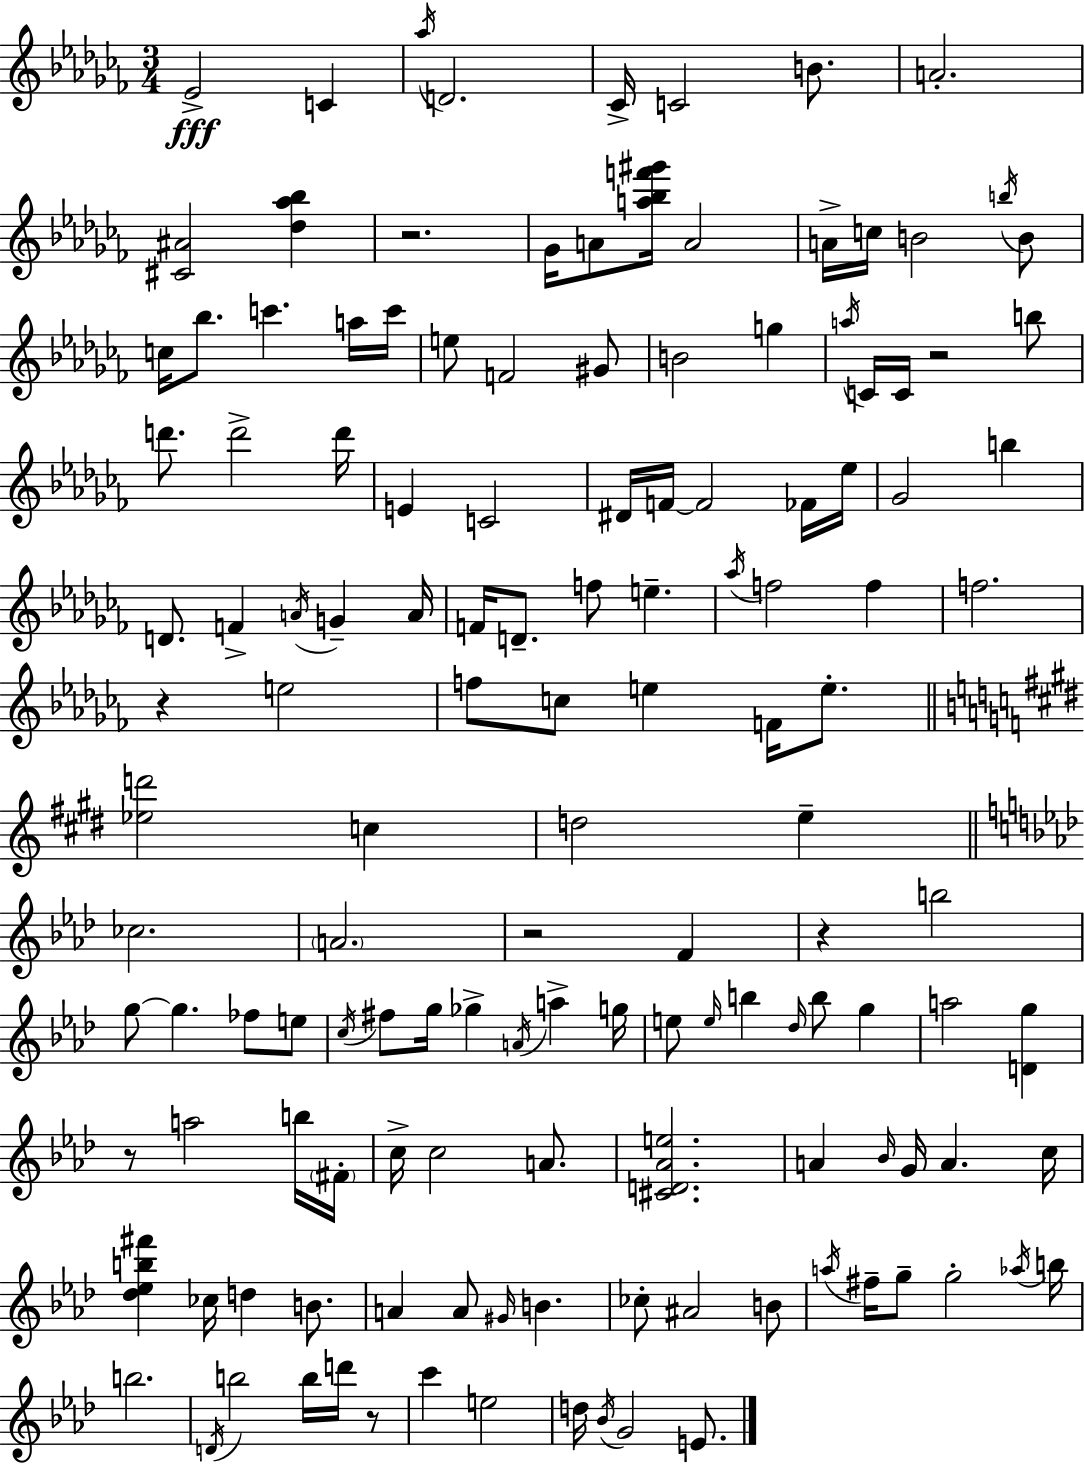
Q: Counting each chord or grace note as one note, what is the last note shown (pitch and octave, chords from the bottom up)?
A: E4